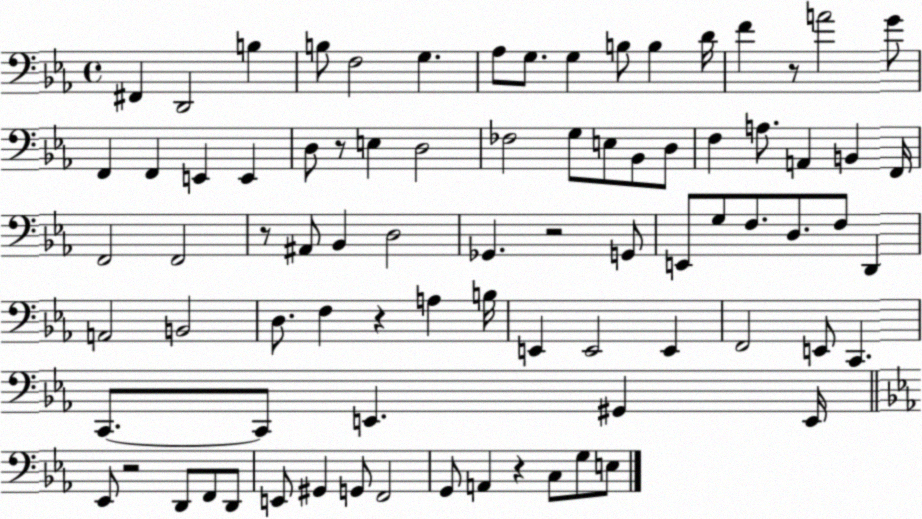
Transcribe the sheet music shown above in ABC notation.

X:1
T:
M:C
L:1/8
K:Eb clef=bass
^F,,2 D,,4 =B,2 | =B, F,4 G,3 | A, G,3/2 G,2 =B, =B,2 D/2 | F2 z =A4 G |
F,,2 F,,2 =E,,2 =E,,2 | D, z =E,2 D,4 | _F,4 G, =E, B,, D, | F,2 =A,3/2 =A,,2 =B,,2 F,,/2 |
F,,4 F,,4 | z ^A,, B,,2 D,4 | _G,,3 z4 =G,, | =E,, G, F,3/2 D,3/2 F, D,,2 |
=A,,4 =B,,4 | D,3/2 F,2 z2 =A,2 =B,/2 | =E,,2 =E,,4 =E,,2 | F,,4 =E,, C,,3 |
C,,3/2- C,, =E,,3 ^G,,2 =E,,/2 ||
K:Eb clef=bass
E,, z4 D,, F,, D,, | =E,, ^G,,2 =G,, F,,4 | G,, =A,,2 z2 C, G, =E, |]